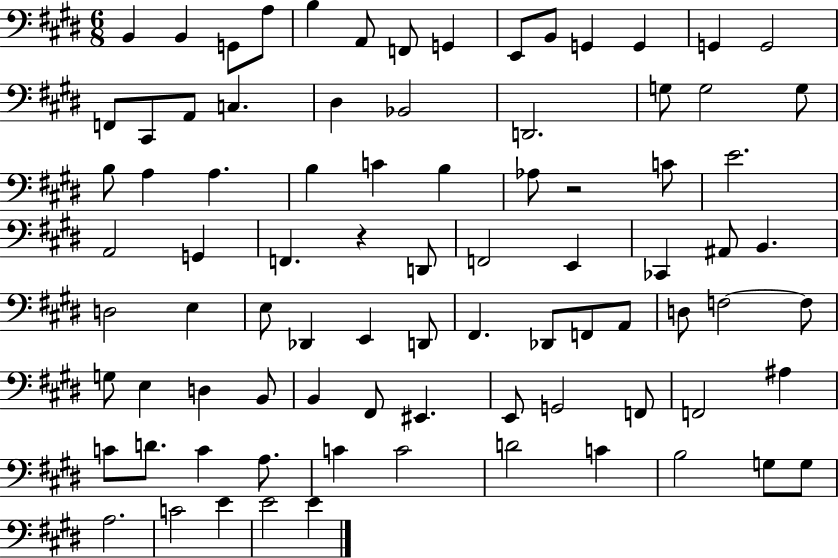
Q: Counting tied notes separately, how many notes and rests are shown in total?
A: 85